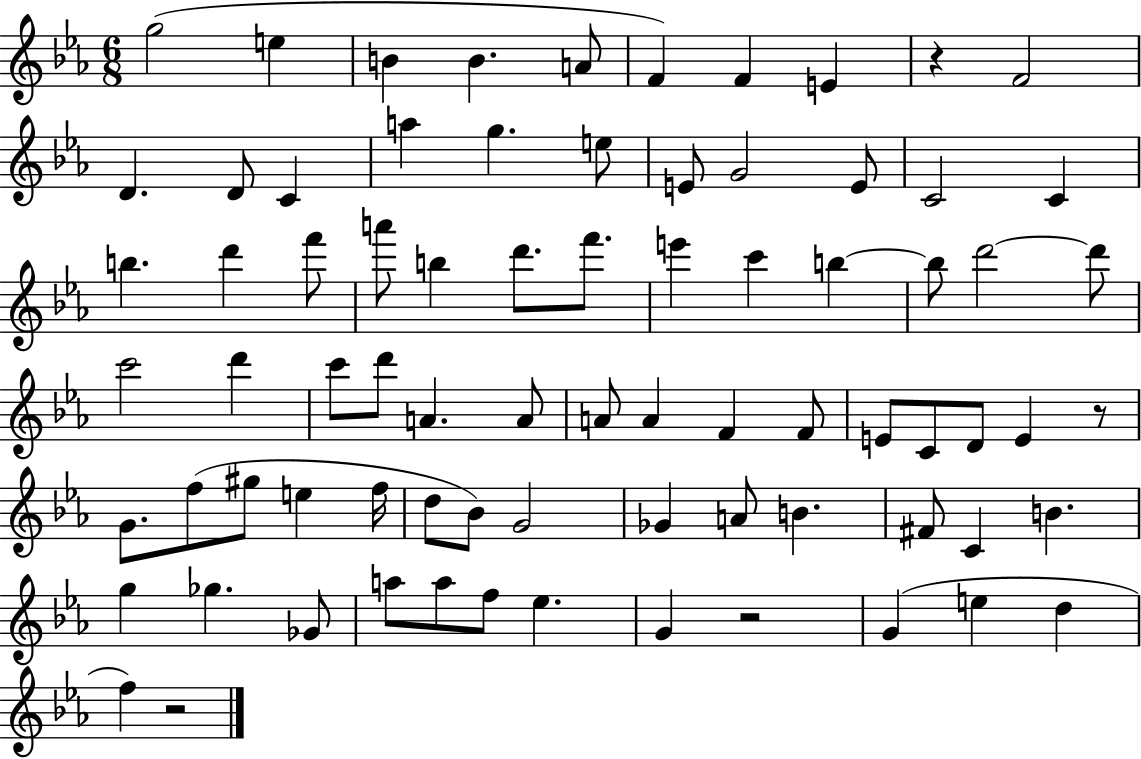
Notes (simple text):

G5/h E5/q B4/q B4/q. A4/e F4/q F4/q E4/q R/q F4/h D4/q. D4/e C4/q A5/q G5/q. E5/e E4/e G4/h E4/e C4/h C4/q B5/q. D6/q F6/e A6/e B5/q D6/e. F6/e. E6/q C6/q B5/q B5/e D6/h D6/e C6/h D6/q C6/e D6/e A4/q. A4/e A4/e A4/q F4/q F4/e E4/e C4/e D4/e E4/q R/e G4/e. F5/e G#5/e E5/q F5/s D5/e Bb4/e G4/h Gb4/q A4/e B4/q. F#4/e C4/q B4/q. G5/q Gb5/q. Gb4/e A5/e A5/e F5/e Eb5/q. G4/q R/h G4/q E5/q D5/q F5/q R/h